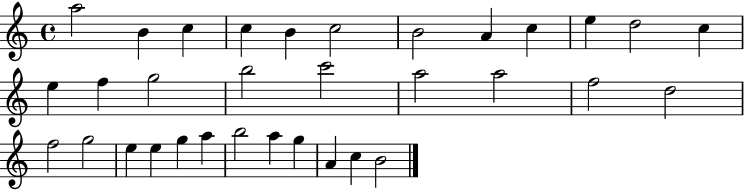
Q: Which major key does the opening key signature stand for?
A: C major